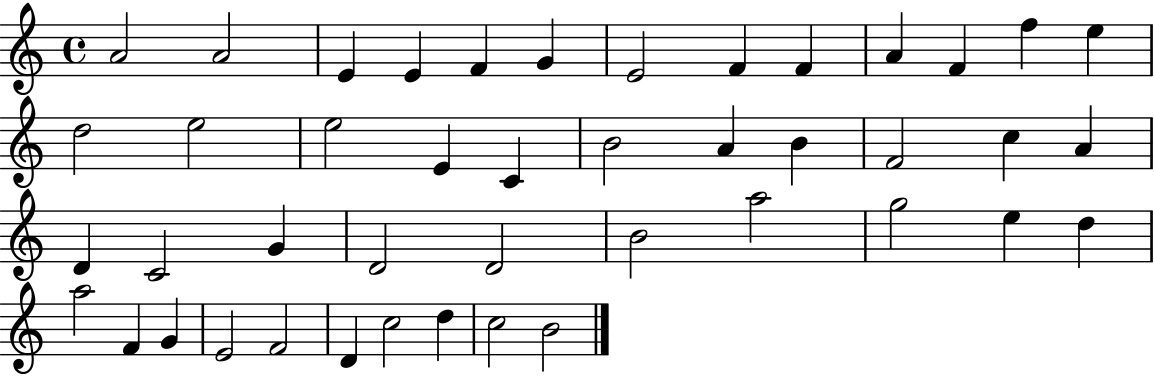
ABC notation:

X:1
T:
M:C
L:1/8
K:C
A4 A4 | E2 E2 F2 G2 | E4 F2 F2 | A2 F2 f2 e2 |
d4 e4 | e4 E2 C2 | B4 A2 B2 | F4 c2 A2 |
D2 C4 G2 | D4 D4 | B4 a4 | g4 e2 d2 |
a4 F2 G2 | E4 F4 | D2 c4 d2 | c4 B4 |]